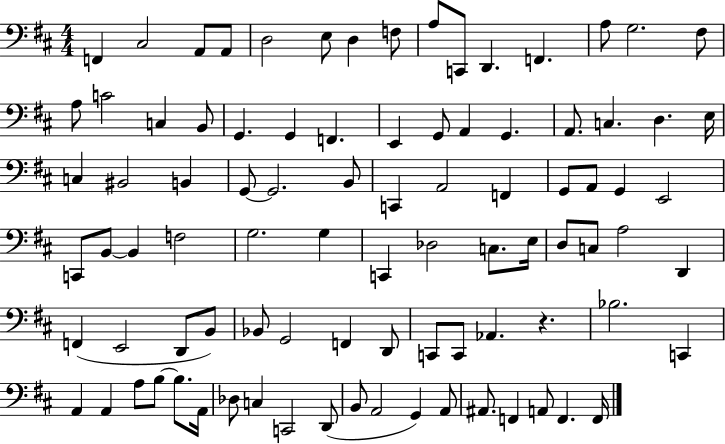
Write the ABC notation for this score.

X:1
T:
M:4/4
L:1/8
K:D clef=bass
=F,,2 C,4 A,, A,, | D,4 E, D,2 =F, | A, =C,, D,,3 =F,,3 | A, G,6 F, |
A, =C4 =C,2 B,, | G,,3 G,,2 =F,,3 | E,,2 G,, A,,2 G,,3 | A,,3/2 =C,3 D,3 E,/2 |
=C,2 ^B,,4 =B,,2 | G,,- G,,6 B,, | =C,,2 A,,4 =F,,2 | G,, A,, G,,2 E,,4 |
=C,, B,,- B,,2 =F,4 | G,6 G,2 | =C,,2 _D,4 =C,3/2 E,/2 | D, =C, A,4 D,,2 |
(=F,,2 E,,4 D,, B,,) | _B,, G,,4 =F,,2 D,, | =C,, =C,, _A,,3 z3 | _B,6 =C,,2 |
A,,2 A,,2 A, B,- B,3/2 A,,/2 | _D, =C,2 =C,,4 (=D,, | B,, A,,4 G,,2) A,, | ^A,,3/2 =F,,2 =A,, =F,,3 =F,,/2 |]